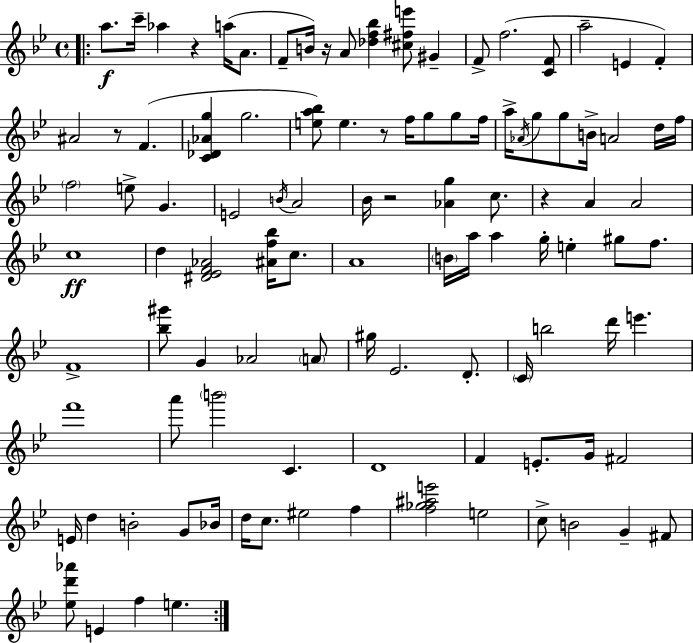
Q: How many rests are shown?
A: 6